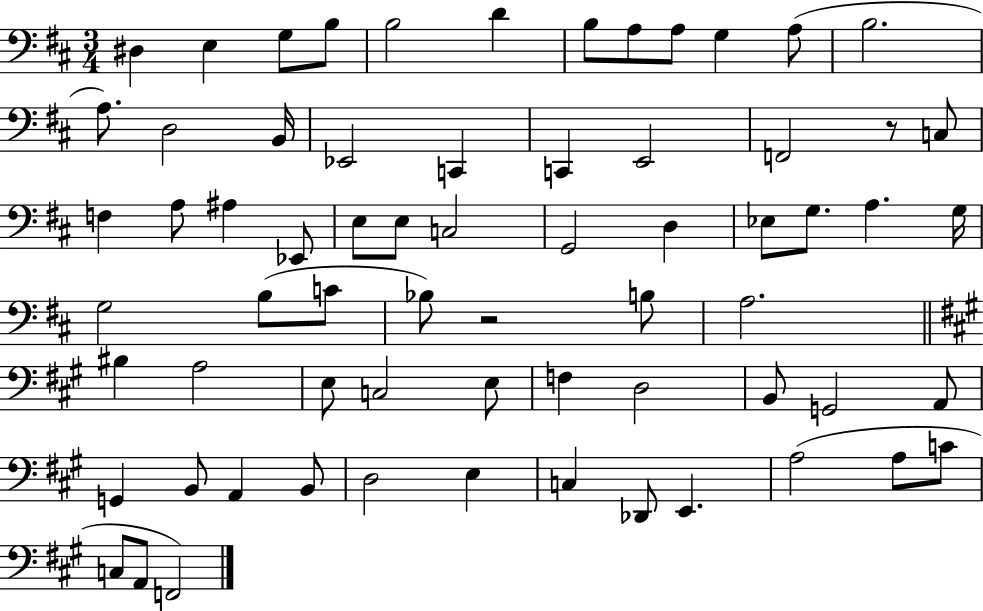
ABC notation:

X:1
T:
M:3/4
L:1/8
K:D clef=bass
^D,2 E,2 G, B, | B,4 D2 | B, A, A, G,2 (A, | B,6 |
A,3/2) D,4 B,,/2 | _E,,4 =C,,2 | =C,,2 E,,4 | =F,,4 z =C, |
=F,2 A, ^A,2 _E,, | E, E, =C,4 | G,,4 D,2 | _E, G,3/2 A,3 G,/2 |
G,4 (B, =C | _B,) z4 =B, | A,6 ||
K:A clef=bass
^B,2 A,4 | E, =C,4 E, | =F,2 D,4 | B,, =G,,4 A,, |
=G,,2 B,, A,,2 B,, | D,4 E,2 | =C,2 _D,, E,,3 | (A,4 A, =C |
=C, A,, =F,,4) |]